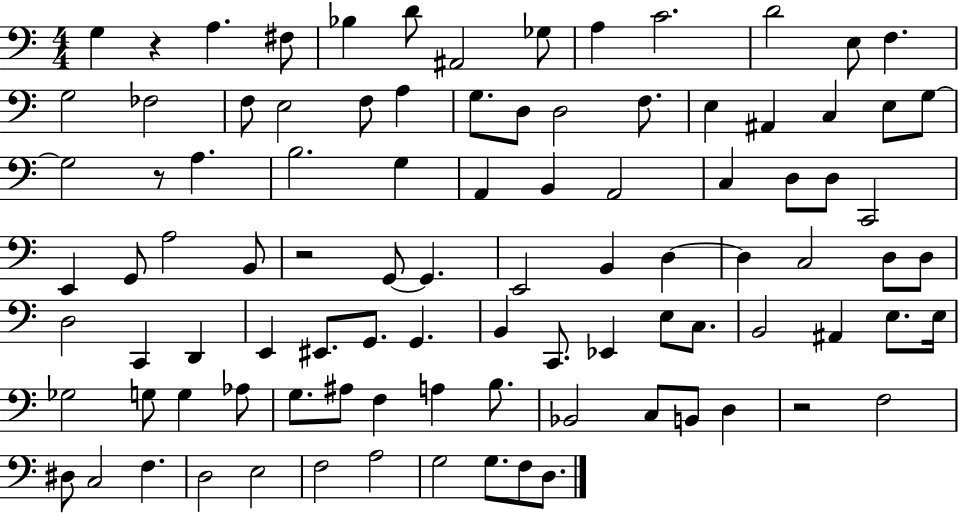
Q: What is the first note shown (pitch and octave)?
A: G3